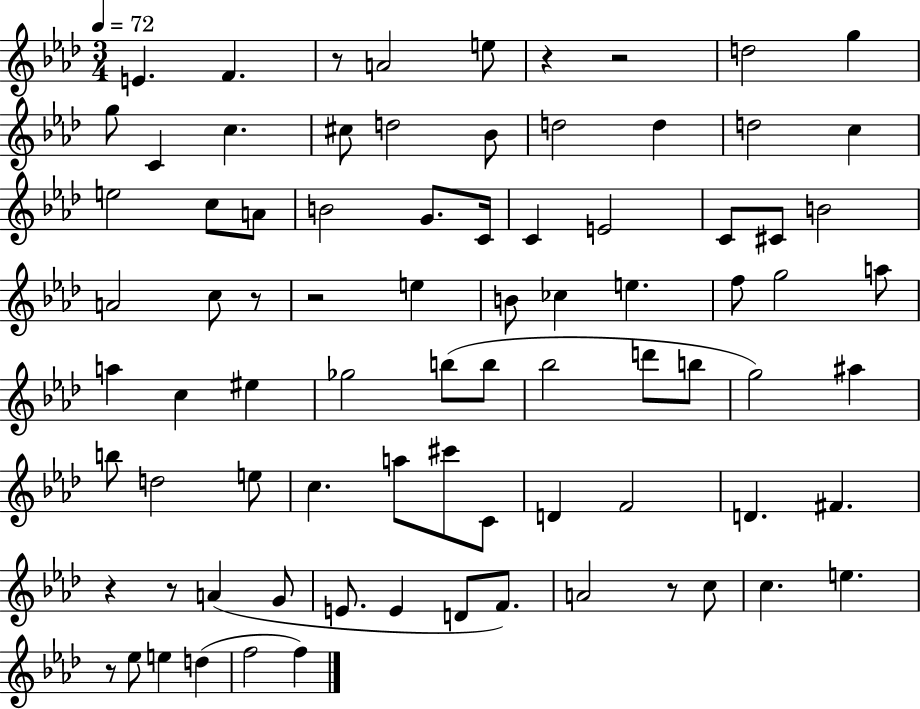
X:1
T:
M:3/4
L:1/8
Q:1/4=72
K:Ab
=E3 F3 | z =A4 =e | z2 z4 | =d4 g2 |
g C2 c3 | ^c =d4 B | =d4 =d2 | =d4 c2 |
=e4 c =A | =B4 G3/2 C/2 | C2 =E4 | C ^C =B4 |
=A4 c z | z4 =e2 | =B _c2 =e3 | f g4 =a |
=a2 c2 ^e2 | _g4 (=b =b | b4 =d' =b | g4) ^a2 |
=b =d4 =e | c3 =a ^c' =C | =D2 F4 | =D3 ^F3 |
z2 z (=A2 G | =E3/2 =E2 =D F3/2) | =A4 z c | c3 =e3 |
z e =e2 (=d2 | f4 f2) |]